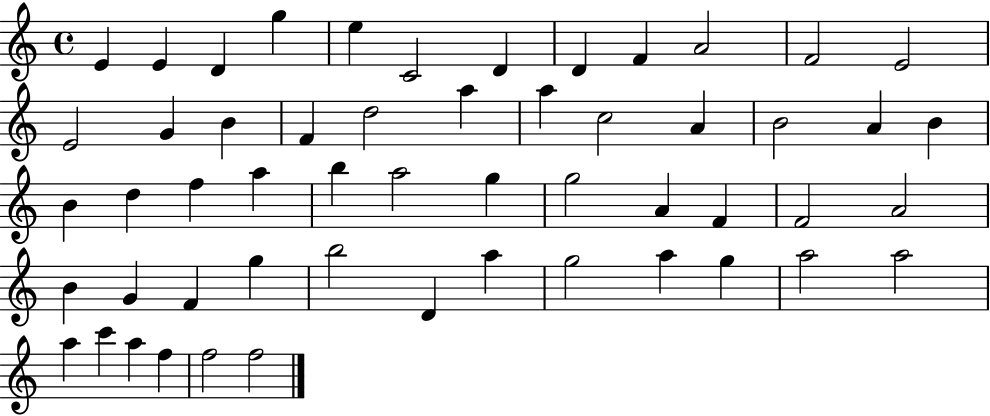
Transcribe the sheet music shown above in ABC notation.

X:1
T:
M:C
L:1/8
K:C
E2 E2 D2 g2 | e2 C4 D2 | D2 F2 A4 | F4 E4 |
E4 G2 B2 | F2 d4 a2 | a2 c4 A2 | B4 A2 B2 |
B2 d2 f2 a2 | b2 a4 g2 | g4 A2 F2 | F4 A4 |
B2 G2 F2 g2 | b4 D2 a2 | g4 a2 g2 | a4 a4 |
a2 c'2 a2 f2 | f4 f4 |]